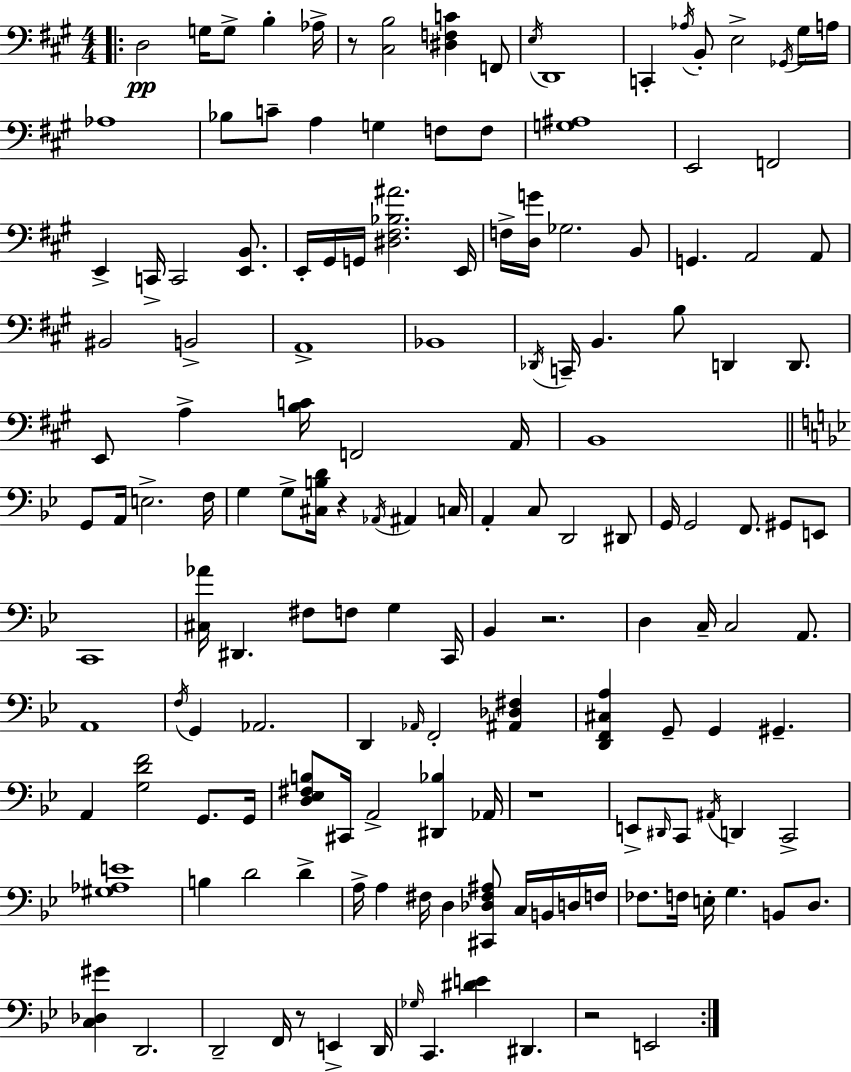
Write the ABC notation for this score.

X:1
T:
M:4/4
L:1/8
K:A clef=bass
|: !pp!D,4 =G,/2 !accent!=G, .B,2 !accent!_A,/2 | z [C,B,]4 [^D,=F,=C]2 =F,, | {/E,/2} D,,8 | .=C,,2 {/_A,/2} .B,, !accent!E,4 {/_G,,/2} ^G,/2 =A,/2 |
_A,8 | _B, !tenuto!=C A,2 =G,2 =F, =F, | [=G,^A,]8 | E,,4 =F,,4 |
!accent!E,,2 !accent!=C,,/2 =C,,4 [E,,B,,]3/2 | .E,,/2 G,,/2 =G,,/2 [^D,F,_B,^A]6 E,,/2 | !accent!=F,/2 [D,=G]/2 _G,6 B,, | =G,,3 A,,4 A,, |
^B,,4 !accent!=B,,4 | !accent!A,,8 | _B,,8 | {/_D,,/2} !tenuto!=C,,/2 B,,3 B, =D,,2 =D,,3/2 |
E,, !accent!A,2 [B,=C]/2 =F,,4 A,,/2 | B,,8 ||
K:Bb clef=bass
G,, A,,/2 !accent!=E,6 F,/2 | G,2 !accent!G, [^C,=B,D]/2 z2 {/_A,,/2} ^A,,2 =C,/2 | .A,,2 C, D,,4 ^D,, | G,,/2 G,,4 F,,3/2 ^G,, =E,, |
C,,8 | [^C,_A]/2 ^D,,3 ^F, =F, G,2 =C,,/2 | B,,2 z6 | D,2 !tenuto!C,/2 C,4 A,,3/2 |
A,,8 | {/F,/2} G,,2 _A,,6 | D,,2 {_A,,/2} .F,,4 [^A,,_D,^F,]2 | [D,,F,,^C,A,]2 !tenuto!G,, G,,2 !tenuto!^G,,3 |
A,,2 [G,DF]4 G,,3/2 G,,/2 | [D,E,^F,=B,] ^C,,/2 !accent!A,,4 [^D,,_B,]2 _A,,/2 | z8 | !accent!=E,, {^D,,/2} C,, {/^A,,/2} =D,,2 !accent!C,,4 |
[^G,_A,=E]8 | =B,2 D4 !accent!D2 | !accent!A,/2 A,2 ^F,/2 D,2 [^C,,_D,^F,^A,] =C,/2 =B,,/2 =D,/2 =F,/2 | _F,3/2 =F,/2 .=E,/2 G,3 =B,, D,3/2 |
[C,_D,^G]2 =D,,6 | !tenuto!D,,4 F,,/2 z !accent!=E,,2 D,,/2 | {_G,/2} C,,3 [^D=E]2 ^D,,3 | z4 =E,,4 :|